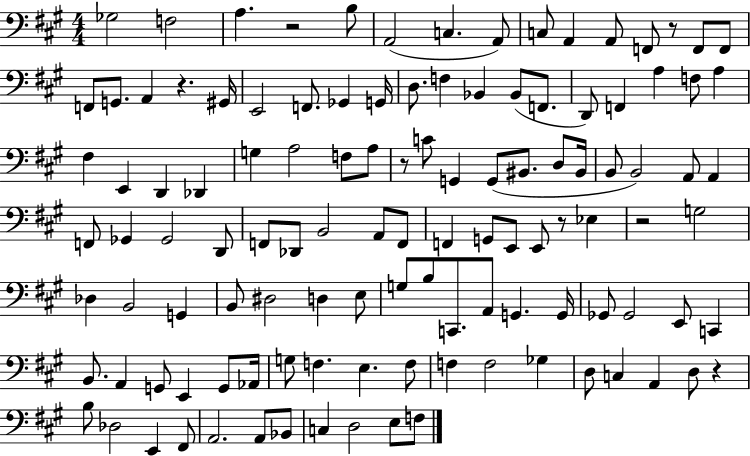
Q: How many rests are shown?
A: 7